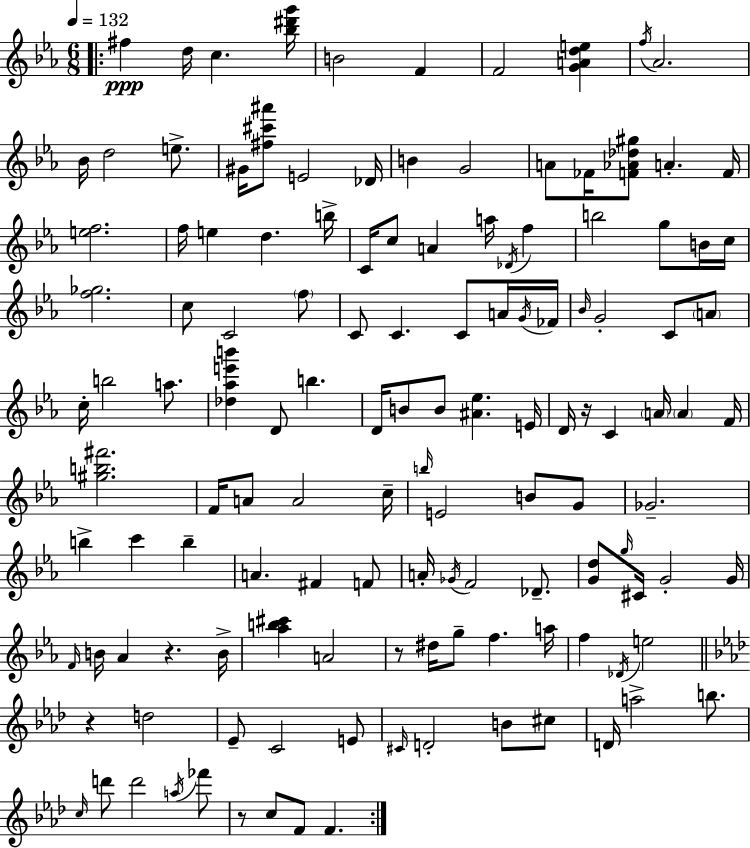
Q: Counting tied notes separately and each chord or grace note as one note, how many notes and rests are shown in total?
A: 131